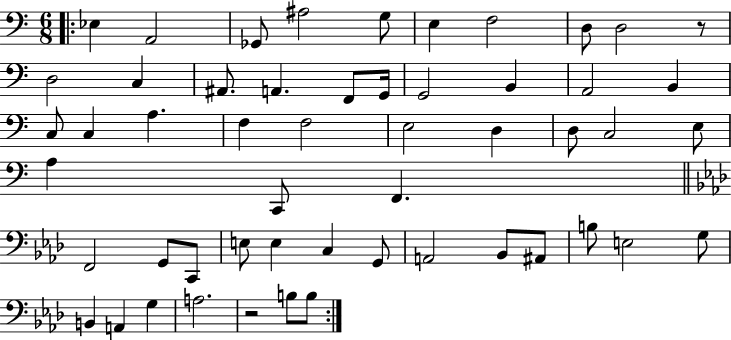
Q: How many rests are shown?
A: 2